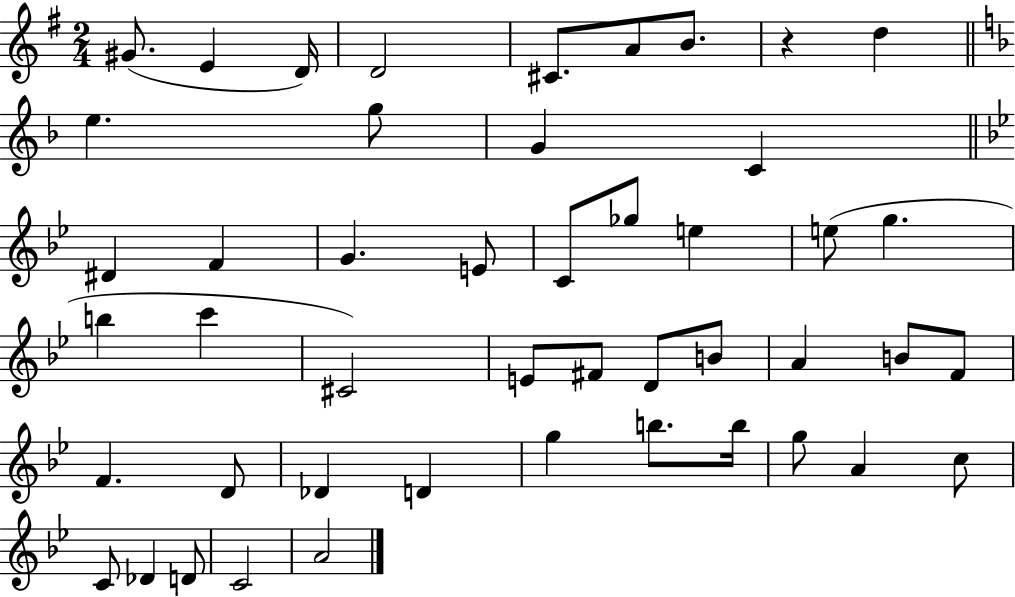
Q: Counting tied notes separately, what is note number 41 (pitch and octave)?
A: C5